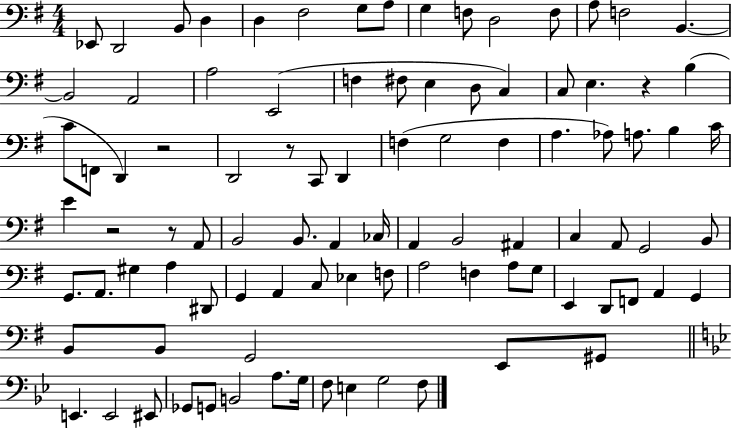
{
  \clef bass
  \numericTimeSignature
  \time 4/4
  \key g \major
  ees,8 d,2 b,8 d4 | d4 fis2 g8 a8 | g4 f8 d2 f8 | a8 f2 b,4.~ | \break b,2 a,2 | a2 e,2( | f4 fis8 e4 d8 c4) | c8 e4. r4 b4( | \break c'8 f,8 d,4) r2 | d,2 r8 c,8 d,4 | f4( g2 f4 | a4. aes8) a8. b4 c'16 | \break e'4 r2 r8 a,8 | b,2 b,8. a,4 ces16 | a,4 b,2 ais,4 | c4 a,8 g,2 b,8 | \break g,8. a,8. gis4 a4 dis,8 | g,4 a,4 c8 ees4 f8 | a2 f4 a8 g8 | e,4 d,8 f,8 a,4 g,4 | \break b,8 b,8 g,2 e,8 gis,8 | \bar "||" \break \key bes \major e,4. e,2 eis,8 | ges,8 g,8 b,2 a8. g16 | f8 e4 g2 f8 | \bar "|."
}